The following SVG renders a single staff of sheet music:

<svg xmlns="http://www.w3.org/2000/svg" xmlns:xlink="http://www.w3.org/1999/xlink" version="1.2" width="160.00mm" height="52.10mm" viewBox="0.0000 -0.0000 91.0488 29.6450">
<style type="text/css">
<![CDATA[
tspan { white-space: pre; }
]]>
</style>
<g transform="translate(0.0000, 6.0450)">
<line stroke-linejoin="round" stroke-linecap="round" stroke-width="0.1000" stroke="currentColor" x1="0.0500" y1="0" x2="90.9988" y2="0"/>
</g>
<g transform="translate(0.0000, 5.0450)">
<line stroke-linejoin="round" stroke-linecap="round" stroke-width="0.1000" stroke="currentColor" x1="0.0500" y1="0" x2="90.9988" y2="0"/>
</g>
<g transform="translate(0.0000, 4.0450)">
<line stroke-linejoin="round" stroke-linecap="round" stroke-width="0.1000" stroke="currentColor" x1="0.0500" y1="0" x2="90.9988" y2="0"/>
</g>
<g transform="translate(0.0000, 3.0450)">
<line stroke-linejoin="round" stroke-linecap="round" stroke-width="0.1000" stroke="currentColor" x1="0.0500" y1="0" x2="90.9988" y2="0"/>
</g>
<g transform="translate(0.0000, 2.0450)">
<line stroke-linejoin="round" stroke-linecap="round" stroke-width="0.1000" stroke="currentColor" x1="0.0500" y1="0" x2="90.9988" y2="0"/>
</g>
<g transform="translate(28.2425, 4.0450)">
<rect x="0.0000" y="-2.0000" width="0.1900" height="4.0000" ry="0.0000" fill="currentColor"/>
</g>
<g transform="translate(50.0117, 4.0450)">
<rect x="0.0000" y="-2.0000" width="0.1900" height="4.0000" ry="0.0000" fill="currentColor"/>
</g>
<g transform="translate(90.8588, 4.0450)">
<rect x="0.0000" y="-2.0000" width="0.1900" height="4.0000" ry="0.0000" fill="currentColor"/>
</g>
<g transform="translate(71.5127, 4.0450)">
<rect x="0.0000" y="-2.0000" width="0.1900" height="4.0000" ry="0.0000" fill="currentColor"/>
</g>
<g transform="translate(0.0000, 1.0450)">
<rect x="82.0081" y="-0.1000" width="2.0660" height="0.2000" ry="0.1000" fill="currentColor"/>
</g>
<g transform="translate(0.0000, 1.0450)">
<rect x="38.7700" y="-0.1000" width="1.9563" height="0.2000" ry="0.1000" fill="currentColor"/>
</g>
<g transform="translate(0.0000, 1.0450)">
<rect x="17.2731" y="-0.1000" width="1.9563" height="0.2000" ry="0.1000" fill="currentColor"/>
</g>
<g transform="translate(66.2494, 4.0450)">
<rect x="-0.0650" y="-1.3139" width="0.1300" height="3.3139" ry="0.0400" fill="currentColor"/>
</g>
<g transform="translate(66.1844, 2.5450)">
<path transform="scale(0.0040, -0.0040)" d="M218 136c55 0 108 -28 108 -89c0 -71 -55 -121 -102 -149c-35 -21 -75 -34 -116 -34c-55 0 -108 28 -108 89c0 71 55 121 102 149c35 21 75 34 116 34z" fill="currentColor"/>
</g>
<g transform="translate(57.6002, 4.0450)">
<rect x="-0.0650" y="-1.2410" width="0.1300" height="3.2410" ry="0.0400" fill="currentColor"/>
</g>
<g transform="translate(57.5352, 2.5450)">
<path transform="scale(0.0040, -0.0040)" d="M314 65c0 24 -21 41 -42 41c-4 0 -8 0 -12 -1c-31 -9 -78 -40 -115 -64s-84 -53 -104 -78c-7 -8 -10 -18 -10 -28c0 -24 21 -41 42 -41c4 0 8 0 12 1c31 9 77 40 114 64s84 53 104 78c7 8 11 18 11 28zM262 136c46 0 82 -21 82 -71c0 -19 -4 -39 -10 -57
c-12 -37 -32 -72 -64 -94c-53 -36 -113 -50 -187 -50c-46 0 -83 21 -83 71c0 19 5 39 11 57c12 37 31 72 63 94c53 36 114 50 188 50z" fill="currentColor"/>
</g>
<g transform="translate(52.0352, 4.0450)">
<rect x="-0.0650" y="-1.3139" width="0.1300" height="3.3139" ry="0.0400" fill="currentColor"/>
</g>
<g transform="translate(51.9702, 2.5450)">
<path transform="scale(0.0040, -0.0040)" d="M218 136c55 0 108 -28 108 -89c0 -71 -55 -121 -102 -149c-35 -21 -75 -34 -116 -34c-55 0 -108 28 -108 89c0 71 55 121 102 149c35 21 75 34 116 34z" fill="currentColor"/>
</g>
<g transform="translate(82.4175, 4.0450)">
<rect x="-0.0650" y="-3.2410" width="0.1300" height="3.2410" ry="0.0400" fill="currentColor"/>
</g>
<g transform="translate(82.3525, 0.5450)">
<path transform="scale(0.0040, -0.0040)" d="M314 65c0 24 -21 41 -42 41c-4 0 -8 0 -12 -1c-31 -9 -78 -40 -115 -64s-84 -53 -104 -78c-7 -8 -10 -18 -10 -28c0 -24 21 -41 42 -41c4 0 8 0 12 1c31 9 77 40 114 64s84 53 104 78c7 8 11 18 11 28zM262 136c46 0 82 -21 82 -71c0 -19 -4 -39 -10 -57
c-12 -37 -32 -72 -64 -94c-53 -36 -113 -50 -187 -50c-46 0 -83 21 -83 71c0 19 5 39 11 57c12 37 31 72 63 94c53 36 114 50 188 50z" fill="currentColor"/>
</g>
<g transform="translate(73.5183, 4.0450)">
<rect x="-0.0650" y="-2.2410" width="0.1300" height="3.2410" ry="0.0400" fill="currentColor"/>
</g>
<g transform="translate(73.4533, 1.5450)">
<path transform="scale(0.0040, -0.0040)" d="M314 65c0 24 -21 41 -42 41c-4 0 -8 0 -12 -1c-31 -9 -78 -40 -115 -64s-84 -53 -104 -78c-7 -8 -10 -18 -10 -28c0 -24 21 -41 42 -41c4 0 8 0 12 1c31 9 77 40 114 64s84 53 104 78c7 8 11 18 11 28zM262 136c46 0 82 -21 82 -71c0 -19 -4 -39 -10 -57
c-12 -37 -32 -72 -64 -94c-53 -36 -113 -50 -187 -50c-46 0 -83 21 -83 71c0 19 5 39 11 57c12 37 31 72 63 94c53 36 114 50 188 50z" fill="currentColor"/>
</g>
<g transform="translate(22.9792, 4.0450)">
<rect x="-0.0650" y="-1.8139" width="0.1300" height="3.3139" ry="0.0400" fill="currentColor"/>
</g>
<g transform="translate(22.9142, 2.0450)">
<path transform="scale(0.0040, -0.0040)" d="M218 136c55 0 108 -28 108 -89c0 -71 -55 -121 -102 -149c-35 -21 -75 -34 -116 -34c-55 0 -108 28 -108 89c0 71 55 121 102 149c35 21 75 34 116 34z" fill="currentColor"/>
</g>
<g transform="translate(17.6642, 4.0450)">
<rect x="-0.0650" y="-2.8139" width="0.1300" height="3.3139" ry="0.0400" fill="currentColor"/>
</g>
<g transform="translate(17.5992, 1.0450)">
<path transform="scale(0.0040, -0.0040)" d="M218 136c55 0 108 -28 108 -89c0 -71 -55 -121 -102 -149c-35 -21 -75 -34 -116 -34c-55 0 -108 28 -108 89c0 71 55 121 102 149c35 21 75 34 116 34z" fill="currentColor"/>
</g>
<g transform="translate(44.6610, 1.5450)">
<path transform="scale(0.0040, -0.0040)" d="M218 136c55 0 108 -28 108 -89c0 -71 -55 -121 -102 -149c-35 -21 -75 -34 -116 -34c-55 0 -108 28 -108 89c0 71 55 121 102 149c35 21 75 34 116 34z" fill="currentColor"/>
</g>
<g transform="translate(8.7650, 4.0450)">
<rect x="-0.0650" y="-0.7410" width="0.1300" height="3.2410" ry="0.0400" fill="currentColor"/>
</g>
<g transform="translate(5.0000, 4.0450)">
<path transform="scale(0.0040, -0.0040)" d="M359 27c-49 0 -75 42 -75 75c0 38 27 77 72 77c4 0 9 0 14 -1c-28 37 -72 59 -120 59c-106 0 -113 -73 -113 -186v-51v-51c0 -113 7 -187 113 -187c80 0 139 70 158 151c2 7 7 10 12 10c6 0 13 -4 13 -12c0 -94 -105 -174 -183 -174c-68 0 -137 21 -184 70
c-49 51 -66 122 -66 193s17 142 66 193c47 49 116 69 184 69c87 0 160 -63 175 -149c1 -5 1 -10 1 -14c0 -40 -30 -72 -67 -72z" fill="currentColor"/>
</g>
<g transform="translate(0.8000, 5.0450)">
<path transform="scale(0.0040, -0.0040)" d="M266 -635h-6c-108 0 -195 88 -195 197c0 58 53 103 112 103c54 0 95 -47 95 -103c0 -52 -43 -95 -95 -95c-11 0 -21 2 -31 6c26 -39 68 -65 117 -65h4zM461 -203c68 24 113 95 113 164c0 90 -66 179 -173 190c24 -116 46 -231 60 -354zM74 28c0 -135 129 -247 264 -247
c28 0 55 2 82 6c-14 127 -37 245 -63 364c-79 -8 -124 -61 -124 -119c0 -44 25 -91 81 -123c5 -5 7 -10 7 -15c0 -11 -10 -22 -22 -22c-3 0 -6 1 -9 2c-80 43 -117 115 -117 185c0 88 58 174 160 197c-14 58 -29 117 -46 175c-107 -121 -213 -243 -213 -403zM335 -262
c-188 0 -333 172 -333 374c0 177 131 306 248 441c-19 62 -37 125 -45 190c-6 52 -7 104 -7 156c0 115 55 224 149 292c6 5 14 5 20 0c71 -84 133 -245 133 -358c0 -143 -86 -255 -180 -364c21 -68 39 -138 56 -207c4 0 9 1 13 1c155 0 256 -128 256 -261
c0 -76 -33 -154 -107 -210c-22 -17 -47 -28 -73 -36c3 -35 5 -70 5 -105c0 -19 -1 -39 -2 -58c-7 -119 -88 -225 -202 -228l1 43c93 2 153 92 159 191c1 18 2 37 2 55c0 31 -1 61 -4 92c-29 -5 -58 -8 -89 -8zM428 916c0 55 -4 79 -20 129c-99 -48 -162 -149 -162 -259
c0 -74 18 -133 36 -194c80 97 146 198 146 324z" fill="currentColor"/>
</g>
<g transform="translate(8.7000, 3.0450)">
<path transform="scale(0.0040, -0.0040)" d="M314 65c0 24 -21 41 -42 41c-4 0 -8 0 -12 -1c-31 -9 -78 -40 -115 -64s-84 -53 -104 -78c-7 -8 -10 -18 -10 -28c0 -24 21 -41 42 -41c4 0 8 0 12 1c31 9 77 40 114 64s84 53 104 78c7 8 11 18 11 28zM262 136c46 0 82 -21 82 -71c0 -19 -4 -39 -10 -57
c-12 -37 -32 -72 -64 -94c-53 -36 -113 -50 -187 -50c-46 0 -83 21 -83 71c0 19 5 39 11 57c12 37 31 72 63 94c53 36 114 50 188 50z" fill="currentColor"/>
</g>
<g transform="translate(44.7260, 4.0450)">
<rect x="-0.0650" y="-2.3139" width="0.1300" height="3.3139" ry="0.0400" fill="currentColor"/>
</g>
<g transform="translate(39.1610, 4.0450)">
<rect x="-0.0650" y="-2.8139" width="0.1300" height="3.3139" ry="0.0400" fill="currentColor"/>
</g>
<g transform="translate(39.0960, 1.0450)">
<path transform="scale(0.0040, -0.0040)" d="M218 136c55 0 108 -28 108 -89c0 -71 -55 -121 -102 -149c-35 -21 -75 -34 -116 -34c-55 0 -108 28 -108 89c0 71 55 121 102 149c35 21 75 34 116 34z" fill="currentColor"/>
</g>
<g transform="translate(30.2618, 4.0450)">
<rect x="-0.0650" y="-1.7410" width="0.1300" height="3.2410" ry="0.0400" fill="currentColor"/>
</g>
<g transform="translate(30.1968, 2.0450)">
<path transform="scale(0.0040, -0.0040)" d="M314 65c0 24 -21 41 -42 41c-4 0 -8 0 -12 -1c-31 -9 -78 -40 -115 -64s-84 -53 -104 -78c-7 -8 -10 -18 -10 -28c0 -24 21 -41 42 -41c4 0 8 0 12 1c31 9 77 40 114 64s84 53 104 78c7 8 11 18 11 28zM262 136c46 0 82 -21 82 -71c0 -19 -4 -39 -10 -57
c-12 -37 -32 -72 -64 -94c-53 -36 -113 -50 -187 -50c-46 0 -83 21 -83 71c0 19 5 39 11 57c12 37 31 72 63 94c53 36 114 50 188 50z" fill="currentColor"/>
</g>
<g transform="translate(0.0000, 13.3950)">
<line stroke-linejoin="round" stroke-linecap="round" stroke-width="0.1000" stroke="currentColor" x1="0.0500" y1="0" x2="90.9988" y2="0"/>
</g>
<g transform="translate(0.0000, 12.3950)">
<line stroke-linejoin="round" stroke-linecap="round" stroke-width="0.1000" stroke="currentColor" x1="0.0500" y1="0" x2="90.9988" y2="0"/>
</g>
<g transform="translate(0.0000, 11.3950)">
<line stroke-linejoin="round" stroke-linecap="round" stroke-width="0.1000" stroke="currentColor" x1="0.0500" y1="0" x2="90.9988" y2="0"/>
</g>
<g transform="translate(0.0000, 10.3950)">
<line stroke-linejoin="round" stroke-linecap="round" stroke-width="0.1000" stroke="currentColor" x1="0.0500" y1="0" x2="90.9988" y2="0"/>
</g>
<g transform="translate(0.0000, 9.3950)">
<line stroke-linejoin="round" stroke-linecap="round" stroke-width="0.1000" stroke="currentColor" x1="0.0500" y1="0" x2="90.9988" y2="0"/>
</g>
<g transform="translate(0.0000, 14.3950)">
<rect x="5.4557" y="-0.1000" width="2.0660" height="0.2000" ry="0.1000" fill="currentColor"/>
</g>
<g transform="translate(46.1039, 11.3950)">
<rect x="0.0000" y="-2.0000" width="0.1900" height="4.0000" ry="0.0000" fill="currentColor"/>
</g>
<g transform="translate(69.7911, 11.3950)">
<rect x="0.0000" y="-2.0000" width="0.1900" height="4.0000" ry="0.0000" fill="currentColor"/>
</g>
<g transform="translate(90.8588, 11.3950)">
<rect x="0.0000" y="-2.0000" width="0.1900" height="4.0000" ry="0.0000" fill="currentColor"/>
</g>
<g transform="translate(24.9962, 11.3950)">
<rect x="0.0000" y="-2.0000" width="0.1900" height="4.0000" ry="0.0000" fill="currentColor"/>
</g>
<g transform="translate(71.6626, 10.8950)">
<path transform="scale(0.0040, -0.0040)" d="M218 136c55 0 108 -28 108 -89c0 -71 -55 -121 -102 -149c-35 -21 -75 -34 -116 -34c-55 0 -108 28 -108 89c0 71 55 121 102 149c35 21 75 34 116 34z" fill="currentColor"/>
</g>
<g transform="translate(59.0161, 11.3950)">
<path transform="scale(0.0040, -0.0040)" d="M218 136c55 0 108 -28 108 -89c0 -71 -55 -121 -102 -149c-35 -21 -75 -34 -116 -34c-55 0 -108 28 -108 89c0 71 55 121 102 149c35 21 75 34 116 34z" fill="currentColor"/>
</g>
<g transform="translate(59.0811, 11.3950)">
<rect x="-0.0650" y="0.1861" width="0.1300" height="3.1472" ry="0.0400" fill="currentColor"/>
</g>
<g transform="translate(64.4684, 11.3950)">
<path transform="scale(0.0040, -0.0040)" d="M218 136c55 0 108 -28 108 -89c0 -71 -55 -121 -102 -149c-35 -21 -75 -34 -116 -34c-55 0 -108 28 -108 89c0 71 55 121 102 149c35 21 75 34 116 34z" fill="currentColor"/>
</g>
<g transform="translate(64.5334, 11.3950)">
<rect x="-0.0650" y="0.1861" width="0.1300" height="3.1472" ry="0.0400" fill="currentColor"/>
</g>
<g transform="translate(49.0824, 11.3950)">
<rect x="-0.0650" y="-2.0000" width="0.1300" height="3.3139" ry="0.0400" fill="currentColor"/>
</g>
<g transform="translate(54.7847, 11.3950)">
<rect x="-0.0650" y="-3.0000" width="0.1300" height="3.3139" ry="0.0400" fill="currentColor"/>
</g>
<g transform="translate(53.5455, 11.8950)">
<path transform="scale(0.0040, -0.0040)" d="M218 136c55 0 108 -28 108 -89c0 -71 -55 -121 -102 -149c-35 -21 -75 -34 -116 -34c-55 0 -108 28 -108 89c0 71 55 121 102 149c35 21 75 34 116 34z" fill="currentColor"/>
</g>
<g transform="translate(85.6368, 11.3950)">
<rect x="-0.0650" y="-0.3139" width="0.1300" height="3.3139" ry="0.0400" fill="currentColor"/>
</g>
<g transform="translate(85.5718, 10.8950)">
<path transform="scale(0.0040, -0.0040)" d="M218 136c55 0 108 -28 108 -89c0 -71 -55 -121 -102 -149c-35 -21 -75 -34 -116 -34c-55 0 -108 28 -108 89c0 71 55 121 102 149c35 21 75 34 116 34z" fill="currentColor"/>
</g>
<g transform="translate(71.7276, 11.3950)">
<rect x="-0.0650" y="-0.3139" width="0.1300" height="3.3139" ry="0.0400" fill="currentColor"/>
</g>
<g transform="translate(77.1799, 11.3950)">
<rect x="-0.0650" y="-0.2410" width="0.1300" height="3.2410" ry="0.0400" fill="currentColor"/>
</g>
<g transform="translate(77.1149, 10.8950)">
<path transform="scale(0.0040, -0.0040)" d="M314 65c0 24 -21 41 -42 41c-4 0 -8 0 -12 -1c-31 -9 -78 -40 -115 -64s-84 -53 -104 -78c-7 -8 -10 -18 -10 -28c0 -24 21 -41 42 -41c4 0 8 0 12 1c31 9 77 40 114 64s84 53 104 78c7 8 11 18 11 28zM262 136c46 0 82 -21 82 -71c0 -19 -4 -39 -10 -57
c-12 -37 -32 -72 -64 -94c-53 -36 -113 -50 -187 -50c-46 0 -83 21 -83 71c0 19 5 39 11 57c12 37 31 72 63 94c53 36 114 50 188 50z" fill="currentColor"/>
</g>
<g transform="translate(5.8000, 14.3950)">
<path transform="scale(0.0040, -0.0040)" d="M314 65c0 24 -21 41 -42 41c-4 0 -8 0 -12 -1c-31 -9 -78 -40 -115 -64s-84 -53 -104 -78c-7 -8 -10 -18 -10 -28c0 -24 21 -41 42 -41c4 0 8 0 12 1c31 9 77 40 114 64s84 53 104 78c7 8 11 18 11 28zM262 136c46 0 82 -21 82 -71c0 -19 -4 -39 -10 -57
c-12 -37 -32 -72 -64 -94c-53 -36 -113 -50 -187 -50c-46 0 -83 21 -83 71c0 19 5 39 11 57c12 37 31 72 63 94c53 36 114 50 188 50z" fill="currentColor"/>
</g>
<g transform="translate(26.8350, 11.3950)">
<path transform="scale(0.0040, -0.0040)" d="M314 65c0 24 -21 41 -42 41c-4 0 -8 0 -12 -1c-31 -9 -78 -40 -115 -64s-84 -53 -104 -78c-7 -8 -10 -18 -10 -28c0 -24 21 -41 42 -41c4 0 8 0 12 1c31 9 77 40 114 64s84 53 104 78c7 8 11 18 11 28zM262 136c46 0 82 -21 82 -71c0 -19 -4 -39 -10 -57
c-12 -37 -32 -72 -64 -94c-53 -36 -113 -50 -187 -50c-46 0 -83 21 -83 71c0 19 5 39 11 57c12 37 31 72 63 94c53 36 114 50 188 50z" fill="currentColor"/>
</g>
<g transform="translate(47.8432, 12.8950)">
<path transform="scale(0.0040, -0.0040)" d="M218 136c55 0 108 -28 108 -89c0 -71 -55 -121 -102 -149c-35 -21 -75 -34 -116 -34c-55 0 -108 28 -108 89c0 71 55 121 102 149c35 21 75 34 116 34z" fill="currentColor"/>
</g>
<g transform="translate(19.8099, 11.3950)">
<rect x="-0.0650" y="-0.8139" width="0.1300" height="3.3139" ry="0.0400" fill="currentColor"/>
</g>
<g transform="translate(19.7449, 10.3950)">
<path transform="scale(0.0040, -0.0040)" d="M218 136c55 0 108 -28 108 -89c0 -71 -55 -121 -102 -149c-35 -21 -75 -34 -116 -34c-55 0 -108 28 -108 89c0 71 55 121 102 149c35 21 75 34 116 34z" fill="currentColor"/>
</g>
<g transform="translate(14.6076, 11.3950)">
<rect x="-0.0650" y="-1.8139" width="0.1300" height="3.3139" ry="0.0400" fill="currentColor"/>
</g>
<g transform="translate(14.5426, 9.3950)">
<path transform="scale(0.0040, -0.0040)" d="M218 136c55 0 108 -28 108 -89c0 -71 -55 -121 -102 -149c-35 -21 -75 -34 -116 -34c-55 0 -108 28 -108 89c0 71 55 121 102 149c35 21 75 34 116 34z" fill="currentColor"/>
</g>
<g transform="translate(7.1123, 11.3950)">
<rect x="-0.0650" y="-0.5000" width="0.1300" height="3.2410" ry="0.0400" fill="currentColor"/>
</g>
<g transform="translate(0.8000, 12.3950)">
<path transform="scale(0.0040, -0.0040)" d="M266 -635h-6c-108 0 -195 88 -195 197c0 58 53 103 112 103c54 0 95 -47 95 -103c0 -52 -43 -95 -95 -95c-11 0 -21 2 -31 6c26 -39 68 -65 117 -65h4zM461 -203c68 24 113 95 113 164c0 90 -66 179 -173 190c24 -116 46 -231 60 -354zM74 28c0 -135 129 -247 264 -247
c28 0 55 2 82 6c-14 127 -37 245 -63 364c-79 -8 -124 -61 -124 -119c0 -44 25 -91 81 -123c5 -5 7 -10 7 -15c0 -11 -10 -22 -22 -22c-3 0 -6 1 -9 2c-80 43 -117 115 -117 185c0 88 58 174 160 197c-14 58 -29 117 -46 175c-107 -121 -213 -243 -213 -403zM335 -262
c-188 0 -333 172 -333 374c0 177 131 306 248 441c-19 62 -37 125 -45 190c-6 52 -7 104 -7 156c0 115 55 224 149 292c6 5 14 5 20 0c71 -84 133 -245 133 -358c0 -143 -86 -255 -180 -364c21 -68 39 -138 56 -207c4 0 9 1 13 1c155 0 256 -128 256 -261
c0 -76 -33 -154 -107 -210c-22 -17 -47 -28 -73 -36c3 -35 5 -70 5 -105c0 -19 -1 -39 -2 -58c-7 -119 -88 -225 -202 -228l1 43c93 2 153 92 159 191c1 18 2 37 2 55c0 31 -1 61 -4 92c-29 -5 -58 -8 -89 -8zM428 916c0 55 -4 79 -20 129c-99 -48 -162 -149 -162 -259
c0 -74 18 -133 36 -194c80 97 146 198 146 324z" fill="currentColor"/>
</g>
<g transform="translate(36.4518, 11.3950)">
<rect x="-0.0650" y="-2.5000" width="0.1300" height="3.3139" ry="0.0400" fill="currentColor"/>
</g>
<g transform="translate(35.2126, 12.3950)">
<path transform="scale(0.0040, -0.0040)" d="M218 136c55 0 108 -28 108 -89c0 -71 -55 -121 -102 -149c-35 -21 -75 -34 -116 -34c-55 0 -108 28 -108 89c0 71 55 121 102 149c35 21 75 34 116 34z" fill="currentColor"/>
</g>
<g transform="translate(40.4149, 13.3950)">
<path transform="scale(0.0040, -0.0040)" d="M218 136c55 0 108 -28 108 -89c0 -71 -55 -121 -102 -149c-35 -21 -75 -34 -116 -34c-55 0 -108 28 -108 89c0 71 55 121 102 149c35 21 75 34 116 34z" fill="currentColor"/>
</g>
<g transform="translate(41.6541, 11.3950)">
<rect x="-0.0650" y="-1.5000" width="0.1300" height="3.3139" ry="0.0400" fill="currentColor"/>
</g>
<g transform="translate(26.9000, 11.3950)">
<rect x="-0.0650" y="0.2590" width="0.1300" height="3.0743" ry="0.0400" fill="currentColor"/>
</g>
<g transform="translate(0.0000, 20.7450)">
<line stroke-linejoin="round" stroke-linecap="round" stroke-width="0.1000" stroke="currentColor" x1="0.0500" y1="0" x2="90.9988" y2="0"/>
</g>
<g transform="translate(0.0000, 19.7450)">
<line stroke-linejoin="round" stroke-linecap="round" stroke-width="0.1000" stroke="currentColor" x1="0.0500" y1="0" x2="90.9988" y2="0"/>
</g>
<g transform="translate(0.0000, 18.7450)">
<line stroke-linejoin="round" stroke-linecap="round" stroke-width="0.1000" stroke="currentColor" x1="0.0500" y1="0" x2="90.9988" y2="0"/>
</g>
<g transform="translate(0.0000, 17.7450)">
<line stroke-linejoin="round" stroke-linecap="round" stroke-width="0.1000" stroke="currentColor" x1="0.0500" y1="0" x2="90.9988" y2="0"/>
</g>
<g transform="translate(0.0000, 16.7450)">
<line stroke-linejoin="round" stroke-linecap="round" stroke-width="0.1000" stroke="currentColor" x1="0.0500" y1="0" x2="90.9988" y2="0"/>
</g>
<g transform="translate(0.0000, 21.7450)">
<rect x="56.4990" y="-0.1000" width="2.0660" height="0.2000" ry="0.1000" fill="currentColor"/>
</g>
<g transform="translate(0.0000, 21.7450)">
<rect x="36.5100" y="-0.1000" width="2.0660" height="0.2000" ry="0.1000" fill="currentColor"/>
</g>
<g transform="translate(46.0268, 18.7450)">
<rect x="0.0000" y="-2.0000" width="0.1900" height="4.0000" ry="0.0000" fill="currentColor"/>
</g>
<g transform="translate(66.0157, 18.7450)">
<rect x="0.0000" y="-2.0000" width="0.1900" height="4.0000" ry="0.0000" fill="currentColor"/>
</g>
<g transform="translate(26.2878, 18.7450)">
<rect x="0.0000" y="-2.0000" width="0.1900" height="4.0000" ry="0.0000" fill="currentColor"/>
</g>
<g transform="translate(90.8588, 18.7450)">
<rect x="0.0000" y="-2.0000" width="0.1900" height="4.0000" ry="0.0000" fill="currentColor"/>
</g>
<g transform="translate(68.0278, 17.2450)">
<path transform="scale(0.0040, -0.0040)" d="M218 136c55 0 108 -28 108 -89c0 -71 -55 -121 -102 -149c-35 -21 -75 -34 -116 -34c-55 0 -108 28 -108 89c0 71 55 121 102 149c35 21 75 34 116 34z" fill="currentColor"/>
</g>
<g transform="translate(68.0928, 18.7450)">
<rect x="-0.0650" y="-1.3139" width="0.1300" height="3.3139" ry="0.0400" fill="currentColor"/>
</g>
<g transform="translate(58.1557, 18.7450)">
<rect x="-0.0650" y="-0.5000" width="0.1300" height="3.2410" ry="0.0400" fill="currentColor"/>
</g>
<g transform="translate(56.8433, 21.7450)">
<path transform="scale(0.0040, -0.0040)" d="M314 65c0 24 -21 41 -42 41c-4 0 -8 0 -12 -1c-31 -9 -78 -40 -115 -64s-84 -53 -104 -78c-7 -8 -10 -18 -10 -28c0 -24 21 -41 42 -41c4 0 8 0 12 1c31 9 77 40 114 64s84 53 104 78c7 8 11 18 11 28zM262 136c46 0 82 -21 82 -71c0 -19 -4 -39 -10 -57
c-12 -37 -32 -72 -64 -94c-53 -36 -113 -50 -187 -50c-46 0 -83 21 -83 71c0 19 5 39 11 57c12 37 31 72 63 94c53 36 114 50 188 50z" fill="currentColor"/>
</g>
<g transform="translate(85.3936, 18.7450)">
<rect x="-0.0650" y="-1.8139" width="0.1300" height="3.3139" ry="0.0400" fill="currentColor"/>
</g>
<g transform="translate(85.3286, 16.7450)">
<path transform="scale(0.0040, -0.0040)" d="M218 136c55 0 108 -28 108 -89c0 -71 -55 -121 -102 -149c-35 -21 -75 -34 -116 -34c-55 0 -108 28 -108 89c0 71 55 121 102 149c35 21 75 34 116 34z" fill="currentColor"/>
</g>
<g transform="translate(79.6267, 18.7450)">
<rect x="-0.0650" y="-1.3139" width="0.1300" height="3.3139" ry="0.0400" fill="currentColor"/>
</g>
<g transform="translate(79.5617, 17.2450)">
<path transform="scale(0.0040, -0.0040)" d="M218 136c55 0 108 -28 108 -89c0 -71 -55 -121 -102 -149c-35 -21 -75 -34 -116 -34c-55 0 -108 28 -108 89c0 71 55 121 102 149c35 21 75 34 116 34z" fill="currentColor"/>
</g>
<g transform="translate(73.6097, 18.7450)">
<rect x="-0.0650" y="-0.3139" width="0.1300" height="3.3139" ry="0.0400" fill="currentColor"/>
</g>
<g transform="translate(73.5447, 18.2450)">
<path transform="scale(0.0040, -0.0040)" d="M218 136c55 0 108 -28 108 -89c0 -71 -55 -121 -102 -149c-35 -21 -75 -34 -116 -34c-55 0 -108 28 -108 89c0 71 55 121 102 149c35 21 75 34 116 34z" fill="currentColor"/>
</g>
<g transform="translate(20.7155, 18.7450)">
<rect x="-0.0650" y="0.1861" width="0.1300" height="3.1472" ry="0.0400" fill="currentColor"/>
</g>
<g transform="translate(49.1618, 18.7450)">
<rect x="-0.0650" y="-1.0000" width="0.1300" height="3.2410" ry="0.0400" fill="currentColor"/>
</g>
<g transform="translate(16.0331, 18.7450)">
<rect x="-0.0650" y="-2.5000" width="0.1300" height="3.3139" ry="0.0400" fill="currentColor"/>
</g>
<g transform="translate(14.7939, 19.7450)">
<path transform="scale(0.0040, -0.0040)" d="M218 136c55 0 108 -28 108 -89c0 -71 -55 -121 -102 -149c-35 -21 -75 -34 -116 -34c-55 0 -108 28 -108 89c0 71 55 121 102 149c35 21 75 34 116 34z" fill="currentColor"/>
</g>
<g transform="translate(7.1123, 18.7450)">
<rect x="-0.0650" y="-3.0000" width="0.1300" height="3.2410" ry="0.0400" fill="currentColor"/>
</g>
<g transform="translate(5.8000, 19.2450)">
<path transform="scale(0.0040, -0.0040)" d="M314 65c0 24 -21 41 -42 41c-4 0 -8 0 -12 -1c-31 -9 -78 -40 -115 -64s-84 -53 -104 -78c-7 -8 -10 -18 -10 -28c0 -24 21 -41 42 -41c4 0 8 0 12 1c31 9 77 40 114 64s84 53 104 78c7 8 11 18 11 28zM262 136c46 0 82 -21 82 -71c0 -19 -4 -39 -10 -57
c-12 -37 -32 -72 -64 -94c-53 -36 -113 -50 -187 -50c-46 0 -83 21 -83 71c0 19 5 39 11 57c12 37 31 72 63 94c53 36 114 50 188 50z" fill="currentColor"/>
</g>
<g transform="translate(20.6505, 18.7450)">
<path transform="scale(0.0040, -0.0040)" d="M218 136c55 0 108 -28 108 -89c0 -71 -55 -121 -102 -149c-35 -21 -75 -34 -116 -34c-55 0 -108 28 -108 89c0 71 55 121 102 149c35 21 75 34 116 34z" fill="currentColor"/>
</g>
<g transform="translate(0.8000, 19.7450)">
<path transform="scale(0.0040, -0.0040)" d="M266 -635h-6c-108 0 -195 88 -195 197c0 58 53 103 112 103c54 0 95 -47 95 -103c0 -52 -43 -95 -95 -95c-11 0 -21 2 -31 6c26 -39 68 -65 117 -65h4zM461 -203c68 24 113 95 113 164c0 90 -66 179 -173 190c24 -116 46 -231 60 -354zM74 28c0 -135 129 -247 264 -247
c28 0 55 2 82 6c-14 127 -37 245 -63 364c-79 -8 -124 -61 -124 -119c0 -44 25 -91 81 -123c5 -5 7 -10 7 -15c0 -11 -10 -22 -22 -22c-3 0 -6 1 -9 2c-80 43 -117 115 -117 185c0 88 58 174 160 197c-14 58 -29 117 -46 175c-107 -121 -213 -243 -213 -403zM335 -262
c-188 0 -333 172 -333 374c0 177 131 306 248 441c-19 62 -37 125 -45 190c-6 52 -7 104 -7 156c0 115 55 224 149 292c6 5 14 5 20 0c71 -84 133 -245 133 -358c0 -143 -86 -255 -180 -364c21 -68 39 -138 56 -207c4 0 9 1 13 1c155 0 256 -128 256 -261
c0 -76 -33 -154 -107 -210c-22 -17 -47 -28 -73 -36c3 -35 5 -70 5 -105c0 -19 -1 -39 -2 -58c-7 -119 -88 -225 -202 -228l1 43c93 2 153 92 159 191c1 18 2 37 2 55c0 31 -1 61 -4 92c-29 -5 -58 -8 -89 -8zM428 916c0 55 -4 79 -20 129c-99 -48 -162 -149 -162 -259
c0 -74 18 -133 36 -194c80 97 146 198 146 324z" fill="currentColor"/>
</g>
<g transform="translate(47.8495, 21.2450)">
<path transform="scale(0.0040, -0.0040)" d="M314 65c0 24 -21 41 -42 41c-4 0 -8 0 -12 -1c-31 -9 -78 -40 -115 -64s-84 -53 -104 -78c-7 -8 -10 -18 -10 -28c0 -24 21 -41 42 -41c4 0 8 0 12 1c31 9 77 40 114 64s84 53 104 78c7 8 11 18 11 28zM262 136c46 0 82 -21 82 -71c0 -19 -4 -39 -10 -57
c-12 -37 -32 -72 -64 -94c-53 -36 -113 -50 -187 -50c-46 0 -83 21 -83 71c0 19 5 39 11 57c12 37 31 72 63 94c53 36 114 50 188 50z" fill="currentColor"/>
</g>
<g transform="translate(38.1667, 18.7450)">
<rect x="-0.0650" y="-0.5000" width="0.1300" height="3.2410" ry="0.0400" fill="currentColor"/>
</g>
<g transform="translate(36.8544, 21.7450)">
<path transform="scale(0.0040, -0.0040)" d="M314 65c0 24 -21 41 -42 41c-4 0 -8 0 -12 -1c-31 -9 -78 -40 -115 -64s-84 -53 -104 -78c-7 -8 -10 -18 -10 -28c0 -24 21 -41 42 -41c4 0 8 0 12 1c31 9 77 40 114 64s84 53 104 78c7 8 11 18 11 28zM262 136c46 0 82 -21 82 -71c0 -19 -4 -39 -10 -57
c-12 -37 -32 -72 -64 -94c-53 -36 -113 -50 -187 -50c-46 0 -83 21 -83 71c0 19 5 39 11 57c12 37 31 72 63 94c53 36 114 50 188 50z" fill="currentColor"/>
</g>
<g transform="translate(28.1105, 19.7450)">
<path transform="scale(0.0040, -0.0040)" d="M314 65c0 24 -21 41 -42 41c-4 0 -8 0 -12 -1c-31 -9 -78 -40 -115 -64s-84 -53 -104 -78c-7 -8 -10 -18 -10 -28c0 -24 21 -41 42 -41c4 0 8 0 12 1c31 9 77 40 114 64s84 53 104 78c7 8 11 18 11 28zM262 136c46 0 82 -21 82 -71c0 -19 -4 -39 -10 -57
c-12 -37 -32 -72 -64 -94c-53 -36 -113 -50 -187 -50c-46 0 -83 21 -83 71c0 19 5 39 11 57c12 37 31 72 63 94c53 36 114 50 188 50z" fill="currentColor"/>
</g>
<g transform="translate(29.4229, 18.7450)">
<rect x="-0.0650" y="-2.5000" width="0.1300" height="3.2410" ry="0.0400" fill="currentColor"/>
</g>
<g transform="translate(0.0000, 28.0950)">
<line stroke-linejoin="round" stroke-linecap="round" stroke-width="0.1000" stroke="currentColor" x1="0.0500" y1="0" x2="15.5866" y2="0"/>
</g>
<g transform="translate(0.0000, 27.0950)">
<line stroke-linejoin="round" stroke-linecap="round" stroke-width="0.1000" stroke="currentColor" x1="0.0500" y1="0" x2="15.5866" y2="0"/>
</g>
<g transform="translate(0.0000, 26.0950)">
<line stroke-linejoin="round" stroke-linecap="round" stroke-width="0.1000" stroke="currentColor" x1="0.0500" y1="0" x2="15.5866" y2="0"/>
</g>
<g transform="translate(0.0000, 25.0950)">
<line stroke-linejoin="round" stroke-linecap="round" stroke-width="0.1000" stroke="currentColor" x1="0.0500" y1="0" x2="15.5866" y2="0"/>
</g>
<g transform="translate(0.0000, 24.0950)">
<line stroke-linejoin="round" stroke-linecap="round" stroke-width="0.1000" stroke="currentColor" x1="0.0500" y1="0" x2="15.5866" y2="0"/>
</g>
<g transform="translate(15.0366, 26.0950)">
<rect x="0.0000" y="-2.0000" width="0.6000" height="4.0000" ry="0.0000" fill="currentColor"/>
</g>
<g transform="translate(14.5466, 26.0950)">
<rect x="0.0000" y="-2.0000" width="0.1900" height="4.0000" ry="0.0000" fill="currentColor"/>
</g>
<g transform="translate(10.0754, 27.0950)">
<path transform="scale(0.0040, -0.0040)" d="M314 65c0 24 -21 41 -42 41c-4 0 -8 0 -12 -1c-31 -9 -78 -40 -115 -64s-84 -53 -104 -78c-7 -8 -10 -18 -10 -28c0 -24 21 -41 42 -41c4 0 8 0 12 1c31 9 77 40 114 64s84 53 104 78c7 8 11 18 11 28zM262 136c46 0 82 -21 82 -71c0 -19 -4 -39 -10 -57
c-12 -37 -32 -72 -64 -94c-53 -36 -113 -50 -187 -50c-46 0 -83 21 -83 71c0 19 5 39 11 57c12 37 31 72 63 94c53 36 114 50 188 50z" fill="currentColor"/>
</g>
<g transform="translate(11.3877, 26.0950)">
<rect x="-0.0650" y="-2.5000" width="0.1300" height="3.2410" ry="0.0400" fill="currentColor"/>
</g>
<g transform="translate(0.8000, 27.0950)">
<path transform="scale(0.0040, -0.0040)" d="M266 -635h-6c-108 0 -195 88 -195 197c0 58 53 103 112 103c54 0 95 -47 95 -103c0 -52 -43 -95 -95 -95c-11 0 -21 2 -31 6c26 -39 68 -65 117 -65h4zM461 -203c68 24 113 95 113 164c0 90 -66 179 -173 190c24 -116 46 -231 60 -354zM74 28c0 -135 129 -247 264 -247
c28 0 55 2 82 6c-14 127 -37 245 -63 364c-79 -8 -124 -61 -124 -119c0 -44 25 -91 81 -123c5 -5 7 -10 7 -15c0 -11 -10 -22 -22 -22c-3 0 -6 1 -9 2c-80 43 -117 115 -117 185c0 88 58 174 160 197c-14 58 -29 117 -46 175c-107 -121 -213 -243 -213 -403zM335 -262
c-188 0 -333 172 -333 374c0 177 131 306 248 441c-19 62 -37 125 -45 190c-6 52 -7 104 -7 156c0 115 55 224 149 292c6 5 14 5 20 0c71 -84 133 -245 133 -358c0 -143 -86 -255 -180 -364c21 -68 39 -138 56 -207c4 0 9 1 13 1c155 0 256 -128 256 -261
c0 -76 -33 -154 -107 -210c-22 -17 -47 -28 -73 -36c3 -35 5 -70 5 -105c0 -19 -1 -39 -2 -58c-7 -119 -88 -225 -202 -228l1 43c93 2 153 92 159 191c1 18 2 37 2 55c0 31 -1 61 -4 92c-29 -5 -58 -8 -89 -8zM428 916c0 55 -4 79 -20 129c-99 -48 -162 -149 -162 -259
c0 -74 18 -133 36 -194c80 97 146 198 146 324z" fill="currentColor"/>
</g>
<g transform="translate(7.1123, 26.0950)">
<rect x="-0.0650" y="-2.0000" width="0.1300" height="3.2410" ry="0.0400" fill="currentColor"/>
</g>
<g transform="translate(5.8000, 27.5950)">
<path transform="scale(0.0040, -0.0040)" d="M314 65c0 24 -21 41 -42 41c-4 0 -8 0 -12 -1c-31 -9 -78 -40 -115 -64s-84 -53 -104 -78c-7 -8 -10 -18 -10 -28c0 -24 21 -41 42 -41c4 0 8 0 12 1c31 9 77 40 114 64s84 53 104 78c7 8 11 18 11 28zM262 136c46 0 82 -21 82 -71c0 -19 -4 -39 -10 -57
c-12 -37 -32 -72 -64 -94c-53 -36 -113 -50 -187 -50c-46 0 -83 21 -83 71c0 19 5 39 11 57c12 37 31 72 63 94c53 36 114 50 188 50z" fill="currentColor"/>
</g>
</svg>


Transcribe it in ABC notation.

X:1
T:
M:C
L:1/8
K:C
d4 a2 f2 | f4 a2 g2 | e2 e4 e2 | g4 b4 |
C4 f2 d2 | B4 G2 E2 | F2 A2 B2 B2 | c2 c4 c2 |
A4 G2 B2 | G4 C4 | D4 C4 | e2 c2 e2 f2 |
F4 G4 |]